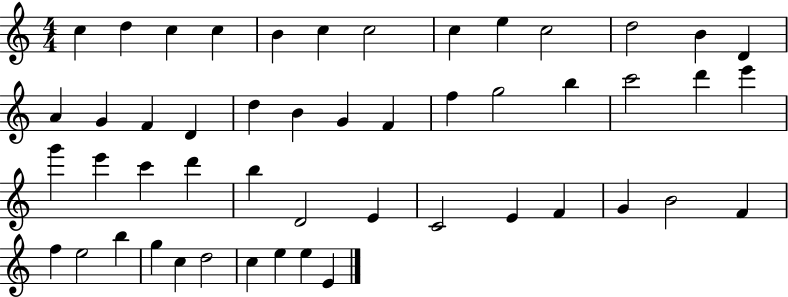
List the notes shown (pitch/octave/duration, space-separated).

C5/q D5/q C5/q C5/q B4/q C5/q C5/h C5/q E5/q C5/h D5/h B4/q D4/q A4/q G4/q F4/q D4/q D5/q B4/q G4/q F4/q F5/q G5/h B5/q C6/h D6/q E6/q G6/q E6/q C6/q D6/q B5/q D4/h E4/q C4/h E4/q F4/q G4/q B4/h F4/q F5/q E5/h B5/q G5/q C5/q D5/h C5/q E5/q E5/q E4/q